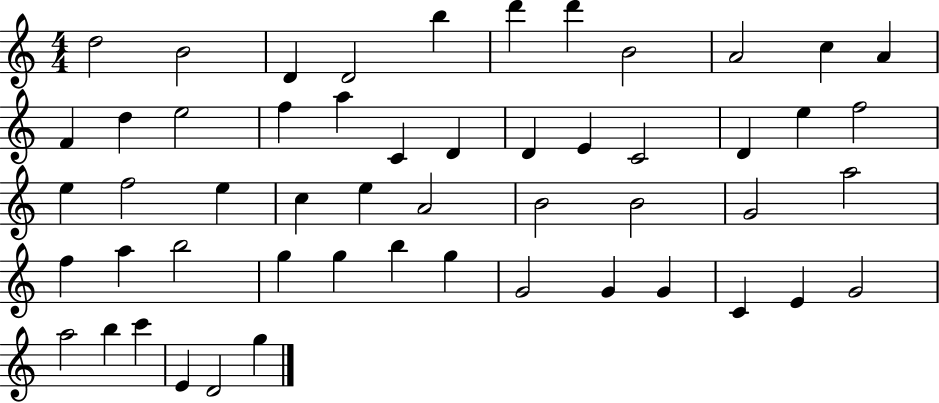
D5/h B4/h D4/q D4/h B5/q D6/q D6/q B4/h A4/h C5/q A4/q F4/q D5/q E5/h F5/q A5/q C4/q D4/q D4/q E4/q C4/h D4/q E5/q F5/h E5/q F5/h E5/q C5/q E5/q A4/h B4/h B4/h G4/h A5/h F5/q A5/q B5/h G5/q G5/q B5/q G5/q G4/h G4/q G4/q C4/q E4/q G4/h A5/h B5/q C6/q E4/q D4/h G5/q